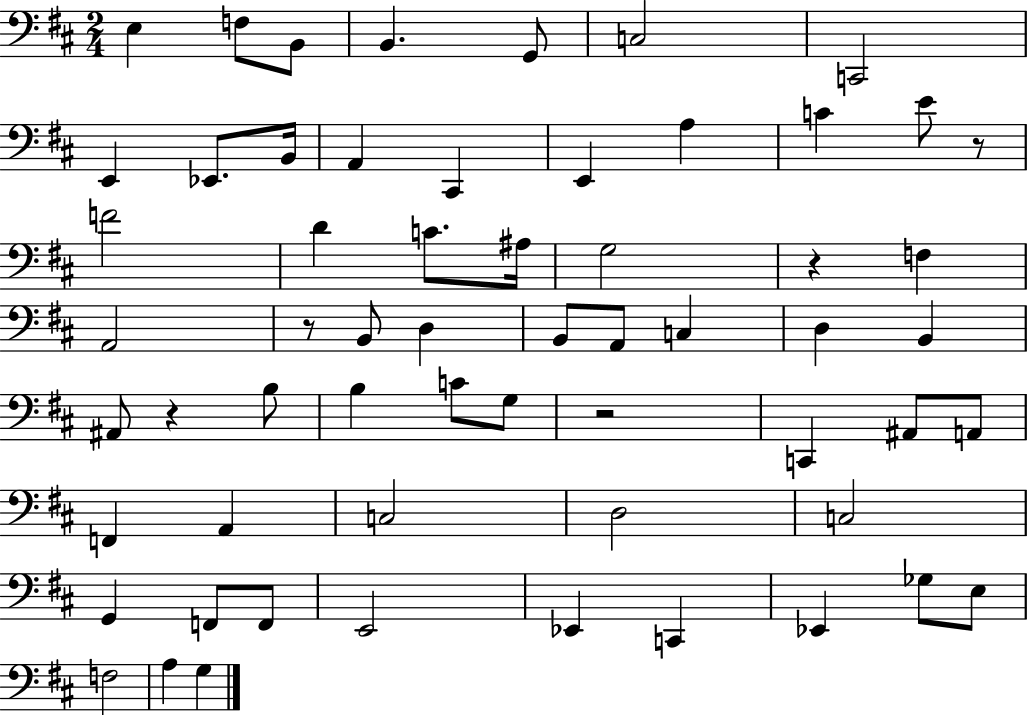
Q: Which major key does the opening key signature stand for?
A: D major